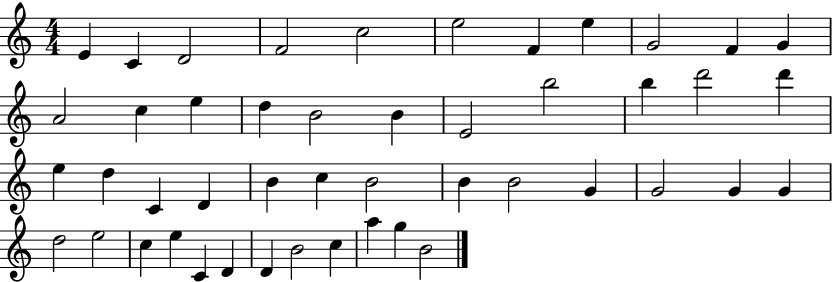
X:1
T:
M:4/4
L:1/8
K:C
E2 C2 D4 | F4 c4 | e4 F2 e2 | G4 F2 G2 |
A4 c2 e2 | d2 B4 B2 | E4 b4 | b2 d'4 d'2 |
e2 d2 C2 D2 | B2 c2 B4 | B2 B4 G2 | G4 G2 G2 |
d4 e4 | c2 e2 C2 D2 | D2 B4 c2 | a2 g2 B4 |]